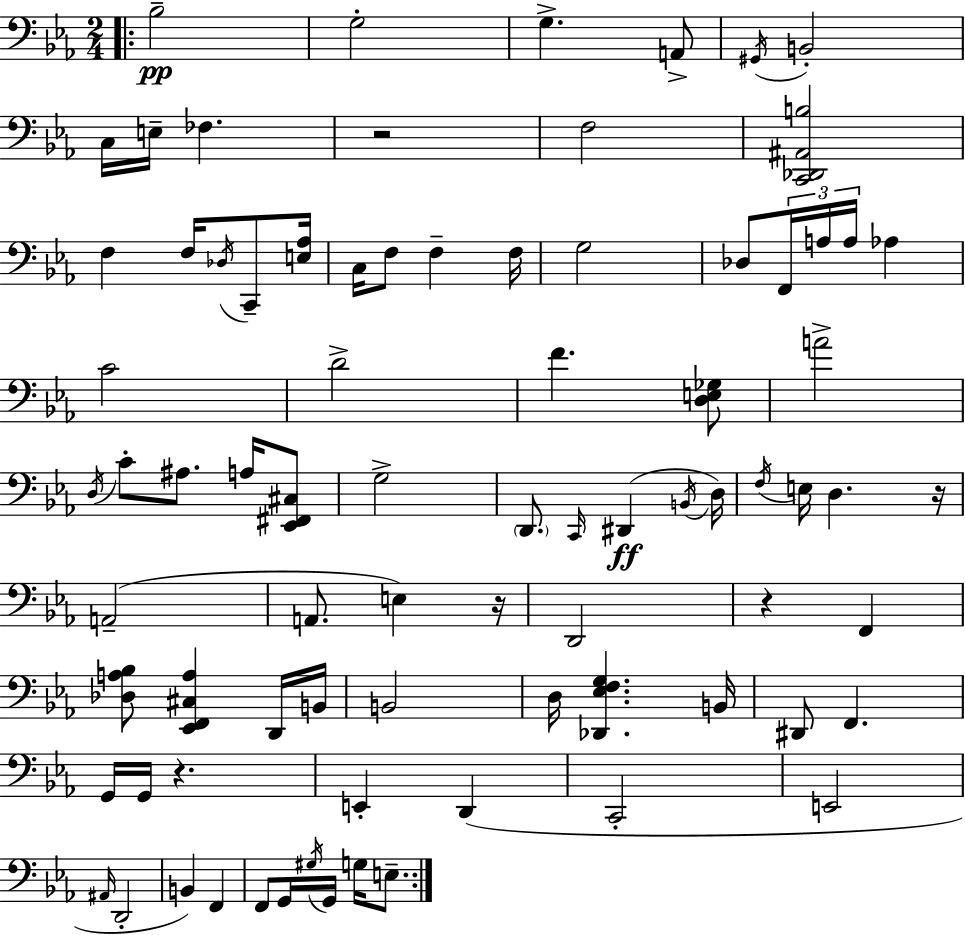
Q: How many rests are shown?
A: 5